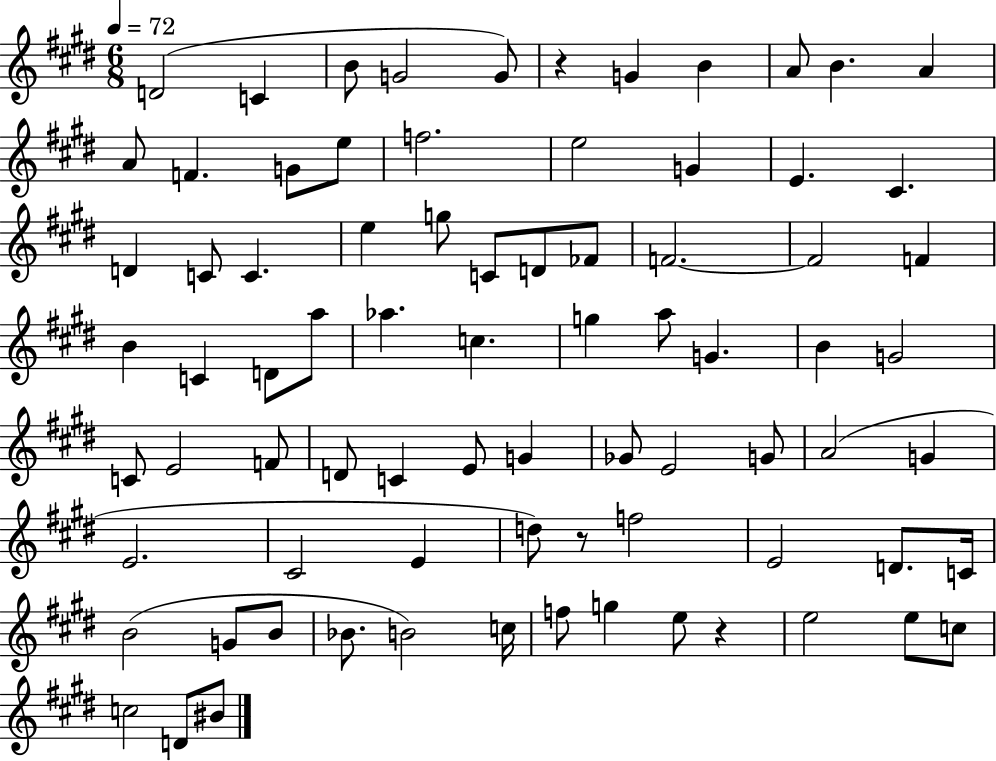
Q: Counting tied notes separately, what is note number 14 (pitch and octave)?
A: E5